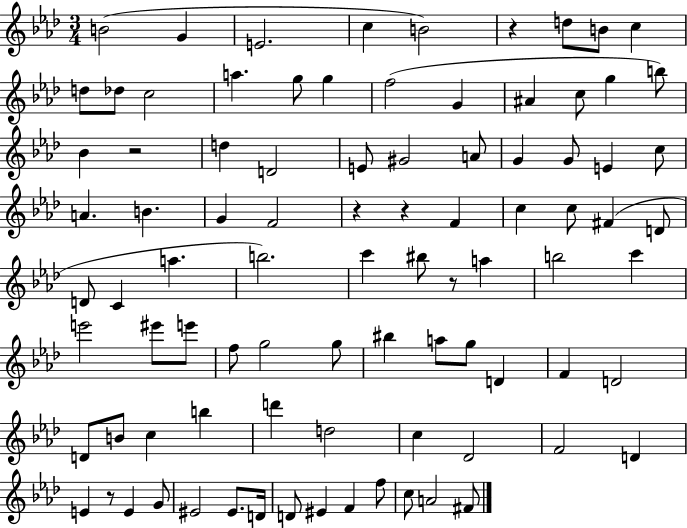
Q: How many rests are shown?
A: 6